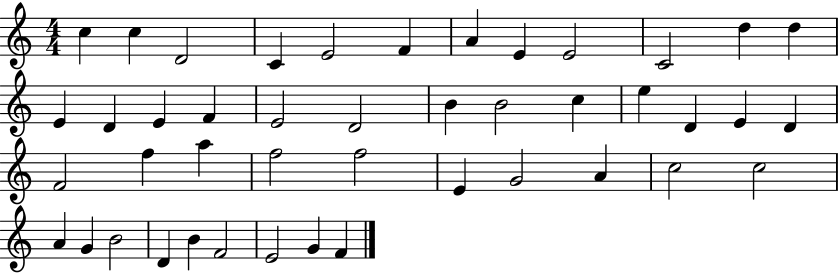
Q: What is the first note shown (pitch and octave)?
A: C5